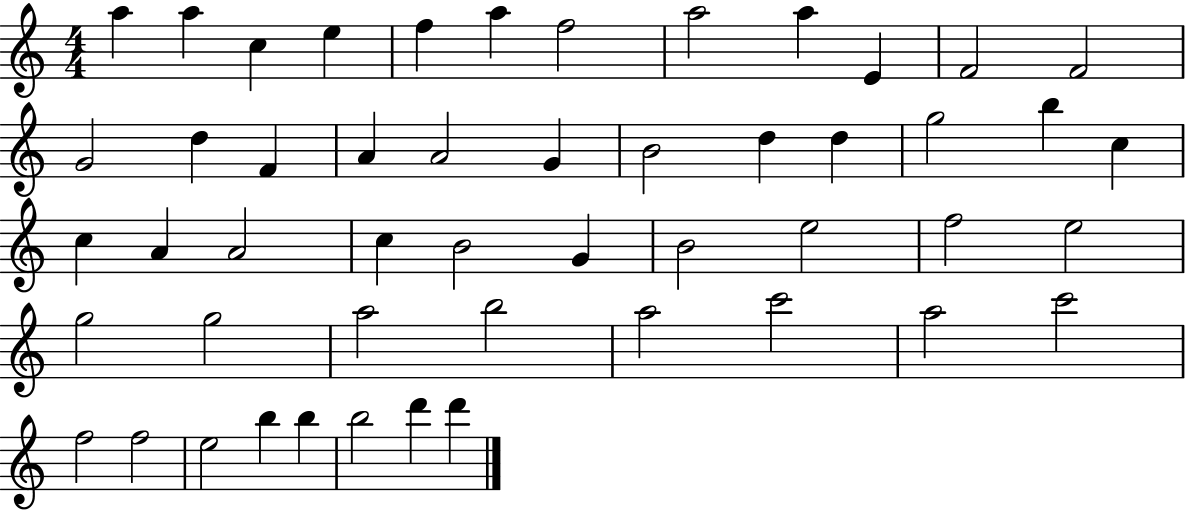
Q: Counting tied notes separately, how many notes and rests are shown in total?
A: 50